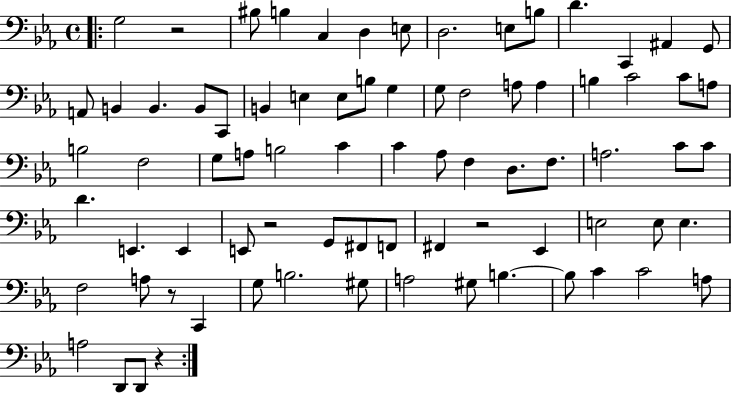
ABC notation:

X:1
T:
M:C
L:1/8
K:Eb clef=bass
|: G,4 z4 | ^B, =B,2 C,2 D,2 =E, | D,6 =E, =B, | D3 C,,2 ^A,,2 G,, |
=A,, =B,,2 =B,,3 =B,, C,, | =B,,2 =E,2 =E, =B, G,2 | G, F,4 =A, =A,2 | =B,2 C4 C =A, |
=B,4 F,4 | G, =A, =B,4 C2 | C2 A, F,2 D,3/2 F,3/2 | =A,6 C C |
D3 =E,,3 =E,,2 | =E,, z4 G,, ^F,, =F,, | ^F,,2 z4 E,,2 | =E,4 =E, =E,3 |
F,4 =A, z C,,2 | G, =B,6 ^G, | =A,4 ^G, =B,3- | =B, C2 C4 =A, |
=A,4 D,, D,, z2 :|